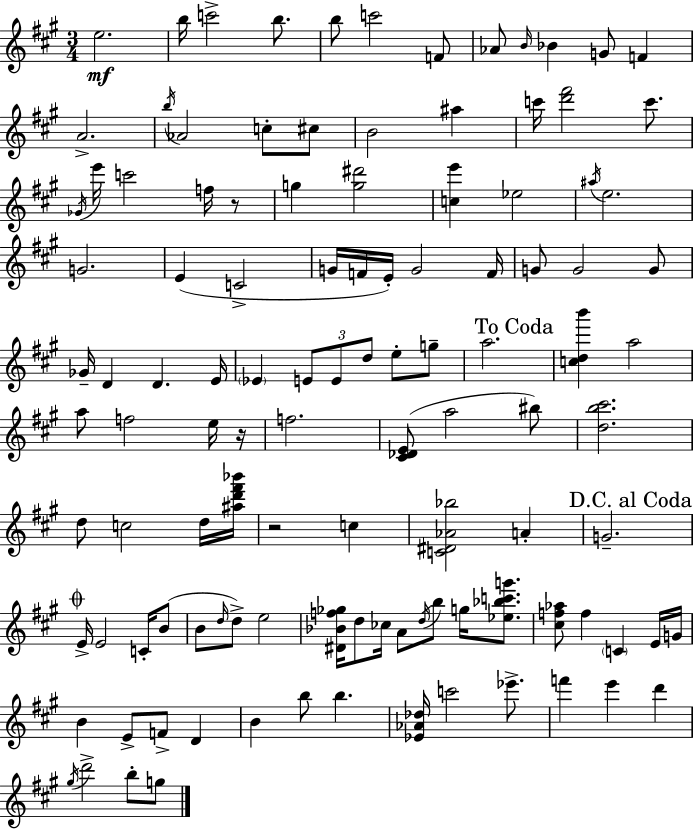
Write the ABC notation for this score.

X:1
T:
M:3/4
L:1/8
K:A
!mf!e6 | b/2 !accent!=c'4 b3/2 | b =c'4 =F | _A {B/2} _B2 =G =F2 |
!accent!A6 | {/b/2} _A4 .=c ^c | B4 ^a2 | =c'/2 [d'f']4 =c'3/2 |
{/_G/2} e'/2 =c'4 =f/2 z | =g2 [=g^d']4 | [=ce']2 _e4 | {/^a/2} e6 |
=G6 | (E2 !accent!=C4 | =G/2 =F/2 .E/2) =G4 =F/2 | =G =G4 =G |
!tenuto!_G/2 D2 D3 E/2 | _E2 (3=E =E d .=e !tenuto!=g | a6 "^To Coda"| [=cdb']2 a4 |
a =f4 e/2 z/2 | =f6 | ([C_DE] a4 ^b) | [dbc']6 |
d =c4 d/2 [^ad'f'_b']/2 | z4 =c2 | [=C^D_A_b]4 .=A2 | !tenuto!=G6 "^D.C. al Coda"|
!coda!!accent!E/2 E4 .=C/2 (B | B {d/2} !accent!d) e4 | [^D_B=f_g]/2 =d _c/2 A {/=d/2} =b =g/2 [_e_b=c'=g']3/2 | [c=f_a] =f2 =C2 E/2 =G/2 |
B2 !accent!E !accent!=F D2 | B2 b b3 | [_E_A_d]/2 =c'4 !accent!_e'3/2 | =f'2 e'2 d'2 |
{/g/2} !accent!d'4 .b =g |]